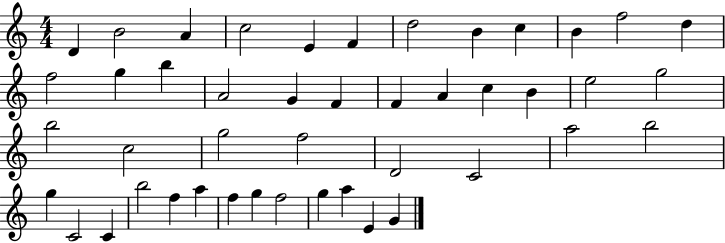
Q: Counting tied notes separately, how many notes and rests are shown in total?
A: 45